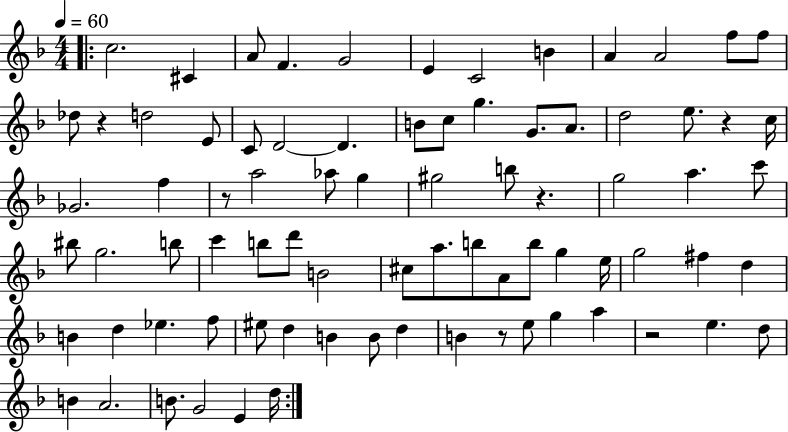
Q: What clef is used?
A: treble